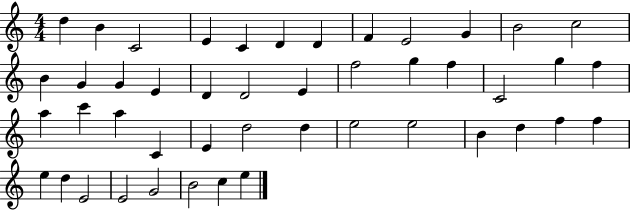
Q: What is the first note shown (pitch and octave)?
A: D5